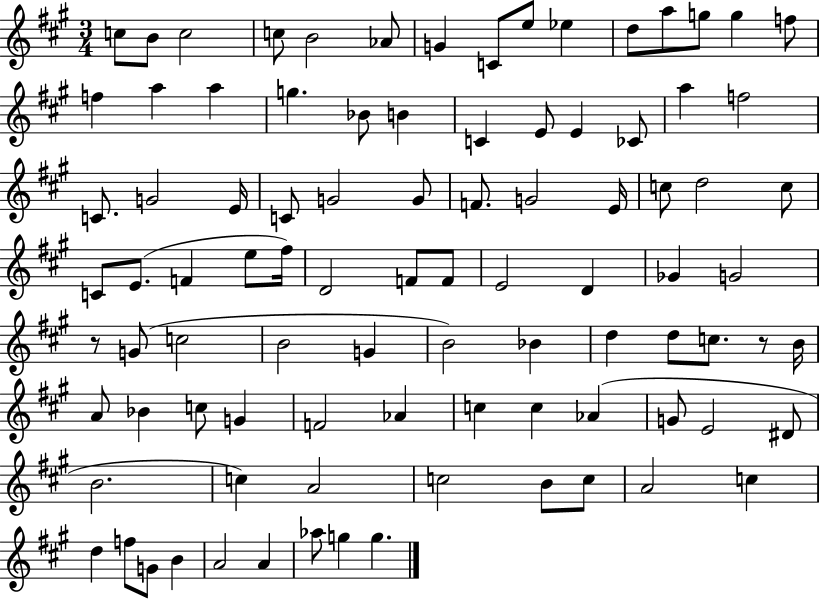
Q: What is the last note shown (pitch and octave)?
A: G5